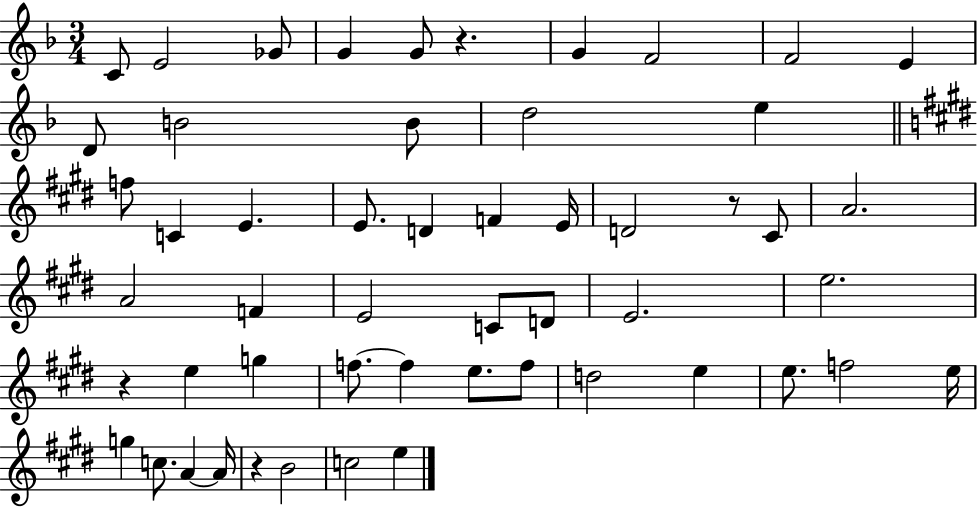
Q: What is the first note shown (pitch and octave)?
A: C4